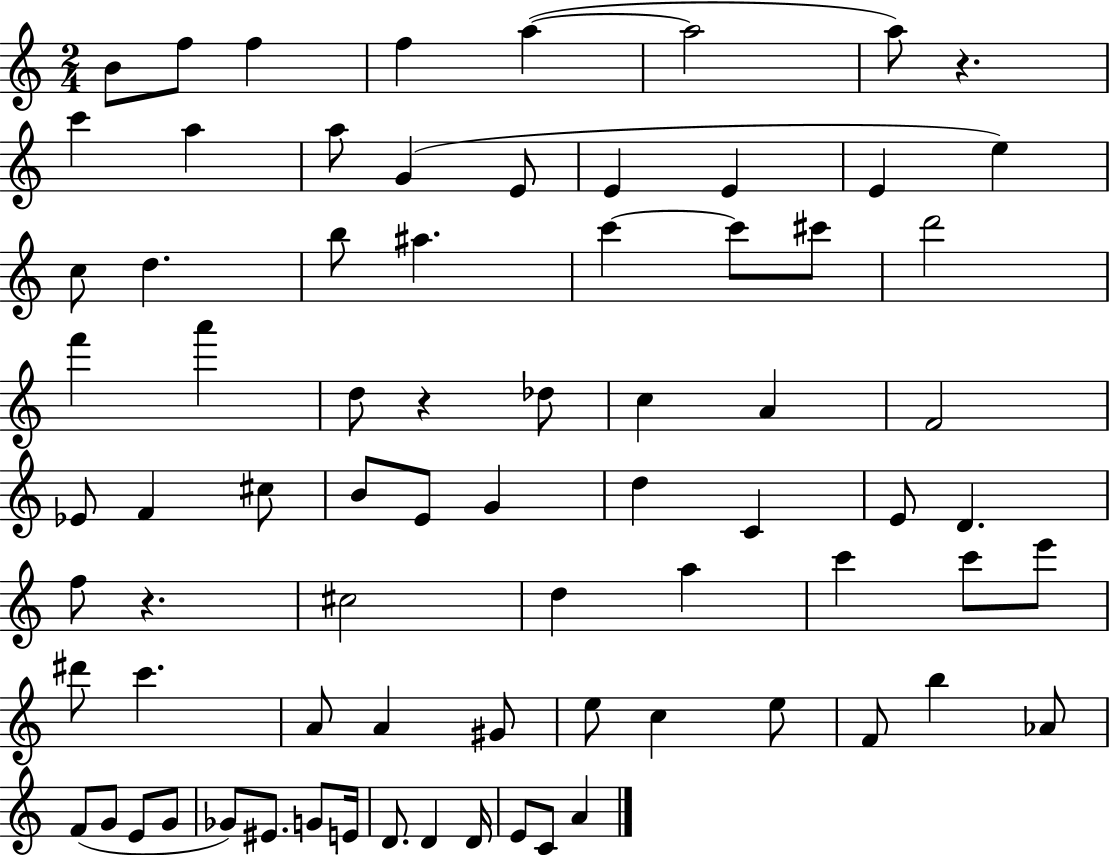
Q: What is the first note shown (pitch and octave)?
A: B4